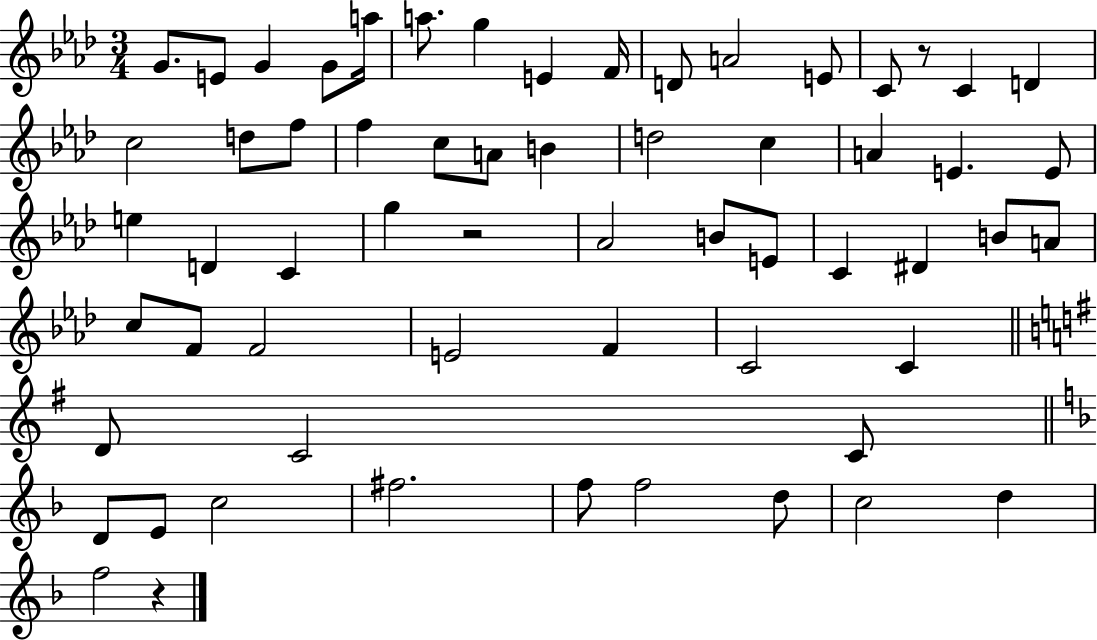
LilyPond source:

{
  \clef treble
  \numericTimeSignature
  \time 3/4
  \key aes \major
  g'8. e'8 g'4 g'8 a''16 | a''8. g''4 e'4 f'16 | d'8 a'2 e'8 | c'8 r8 c'4 d'4 | \break c''2 d''8 f''8 | f''4 c''8 a'8 b'4 | d''2 c''4 | a'4 e'4. e'8 | \break e''4 d'4 c'4 | g''4 r2 | aes'2 b'8 e'8 | c'4 dis'4 b'8 a'8 | \break c''8 f'8 f'2 | e'2 f'4 | c'2 c'4 | \bar "||" \break \key e \minor d'8 c'2 c'8 | \bar "||" \break \key f \major d'8 e'8 c''2 | fis''2. | f''8 f''2 d''8 | c''2 d''4 | \break f''2 r4 | \bar "|."
}